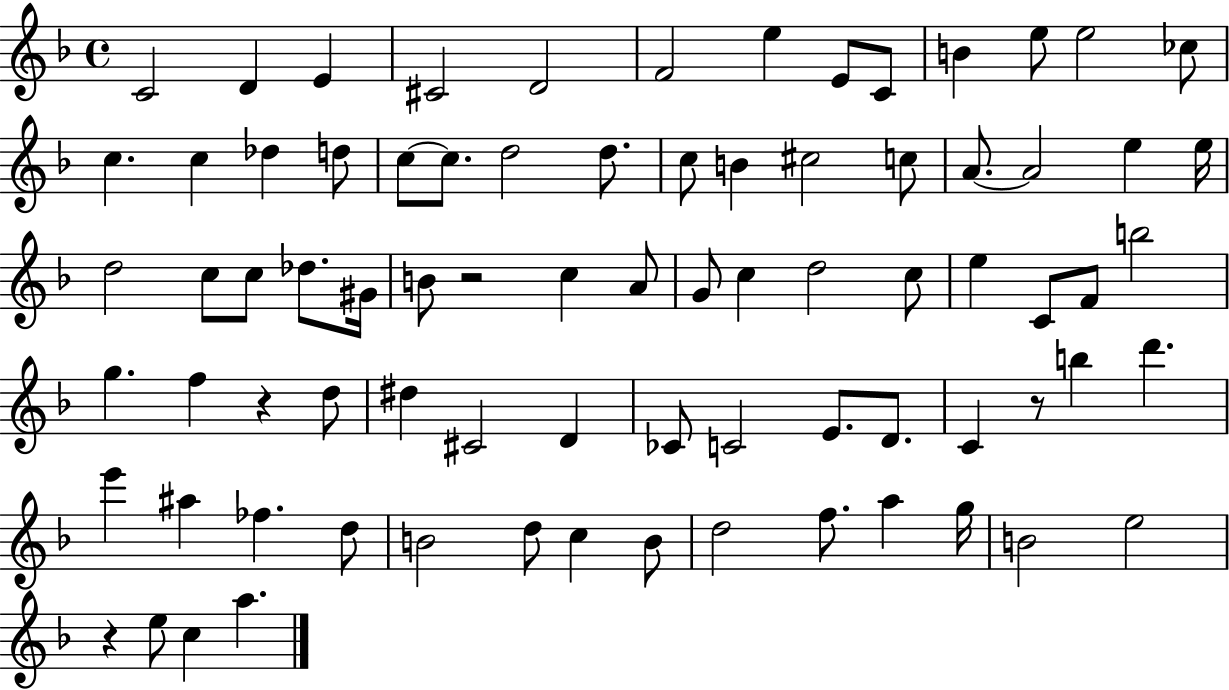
{
  \clef treble
  \time 4/4
  \defaultTimeSignature
  \key f \major
  c'2 d'4 e'4 | cis'2 d'2 | f'2 e''4 e'8 c'8 | b'4 e''8 e''2 ces''8 | \break c''4. c''4 des''4 d''8 | c''8~ c''8. d''2 d''8. | c''8 b'4 cis''2 c''8 | a'8.~ a'2 e''4 e''16 | \break d''2 c''8 c''8 des''8. gis'16 | b'8 r2 c''4 a'8 | g'8 c''4 d''2 c''8 | e''4 c'8 f'8 b''2 | \break g''4. f''4 r4 d''8 | dis''4 cis'2 d'4 | ces'8 c'2 e'8. d'8. | c'4 r8 b''4 d'''4. | \break e'''4 ais''4 fes''4. d''8 | b'2 d''8 c''4 b'8 | d''2 f''8. a''4 g''16 | b'2 e''2 | \break r4 e''8 c''4 a''4. | \bar "|."
}